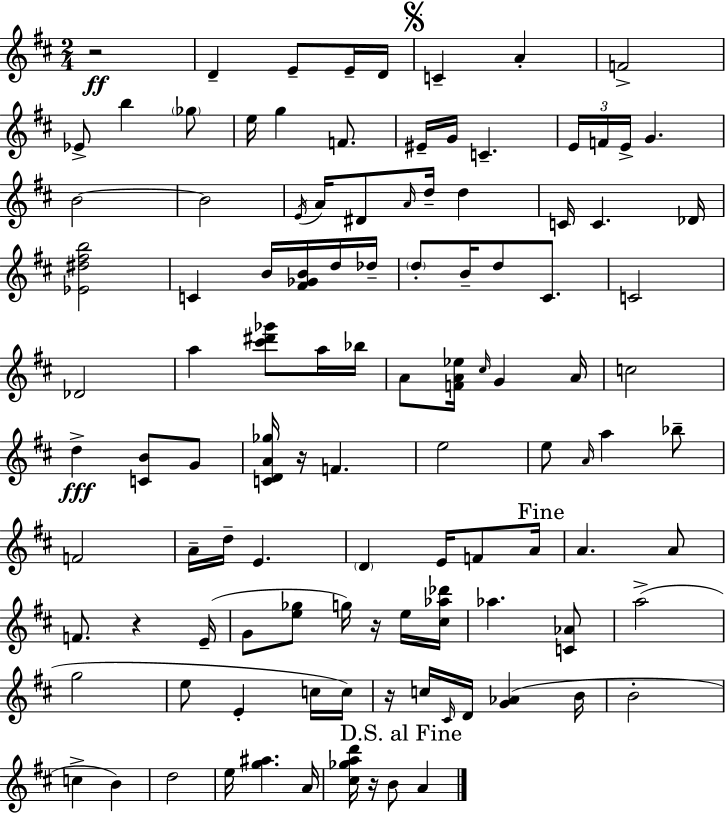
R/h D4/q E4/e E4/s D4/s C4/q A4/q F4/h Eb4/e B5/q Gb5/e E5/s G5/q F4/e. E#4/s G4/s C4/q. 3(E4/s F4/s E4/s) G4/q. B4/h B4/h {E4/s} A4/s D#4/e {A4/s} D5/s D5/q C4/s C4/q. Db4/s [Eb4,D#5,F#5,B5]/h C4/q B4/s [F#4,Gb4,B4]/s D5/s Db5/s D5/e B4/s D5/e C#4/e. C4/h Db4/h A5/q [C#6,D#6,Gb6]/e A5/s Bb5/s A4/e [F4,A4,Eb5]/s {C#5/s} G4/q A4/s C5/h D5/q [C4,B4]/e G4/e [C4,D4,A4,Gb5]/s R/s F4/q. E5/h E5/e {A4/s} A5/q Bb5/e F4/h A4/s D5/s E4/q. D4/q E4/s F4/e A4/s A4/q. A4/e F4/e. R/q E4/s G4/e [E5,Gb5]/e G5/s R/s E5/s [C#5,Ab5,Db6]/s Ab5/q. [C4,Ab4]/e A5/h G5/h E5/e E4/q C5/s C5/s R/s C5/s {C#4/s} D4/s [G4,Ab4]/q B4/s B4/h C5/q B4/q D5/h E5/s [G5,A#5]/q. A4/s [C#5,Gb5,A5,D6]/s R/s B4/e A4/q